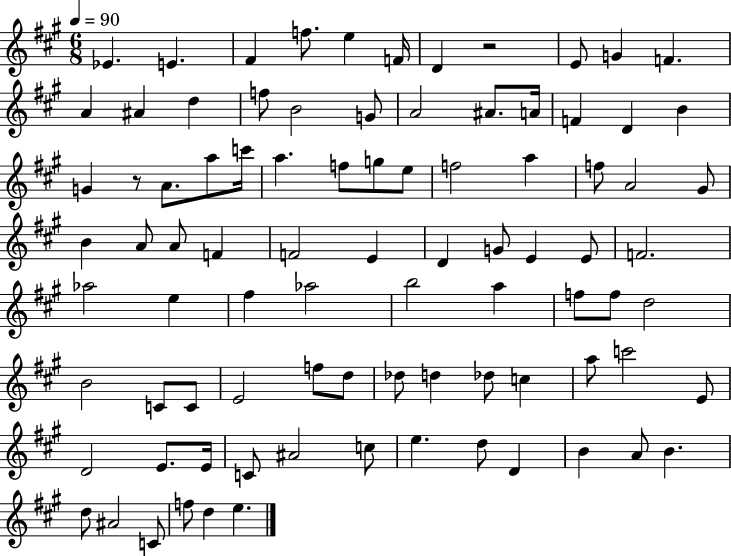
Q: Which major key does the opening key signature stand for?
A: A major